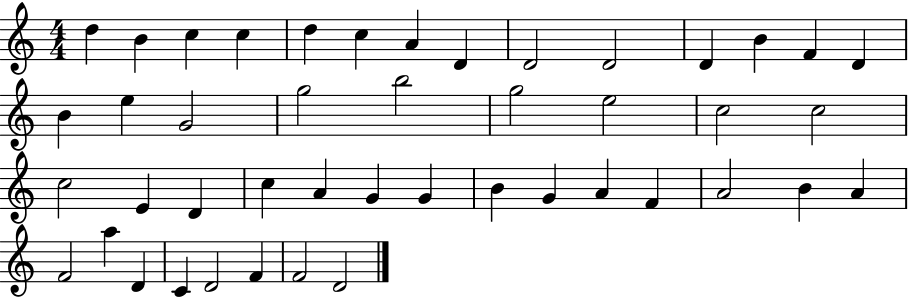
X:1
T:
M:4/4
L:1/8
K:C
d2 B2 c2 c2 | d2 c2 A2 D2 | D4 D4 | D2 B2 F2 D2 |
B2 e2 G4 | g4 b4 | g4 e4 | c4 c4 |
c4 E2 D2 | c2 A2 G2 G2 | B2 G2 A2 F2 | A4 B2 A2 |
F4 a2 D2 | C2 D4 F2 | F4 D4 |]